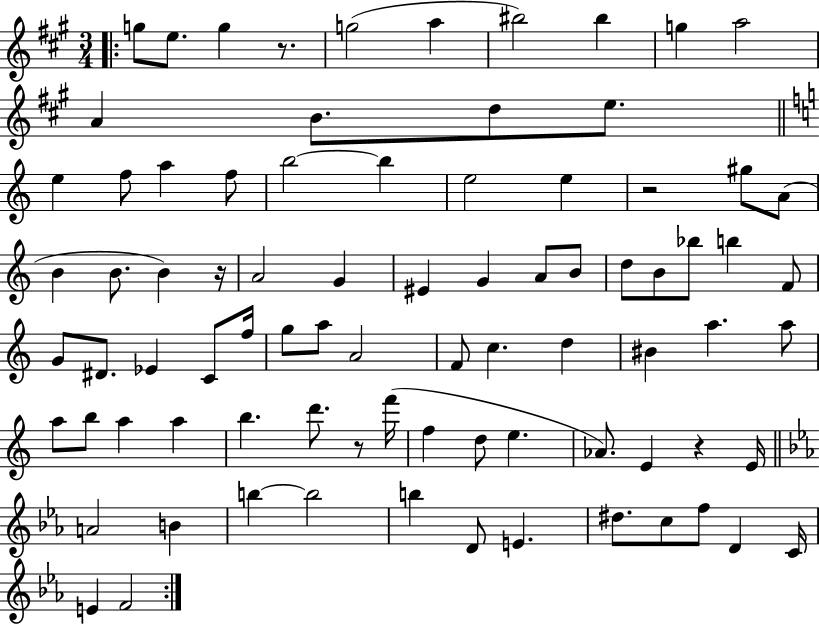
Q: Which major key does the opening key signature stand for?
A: A major